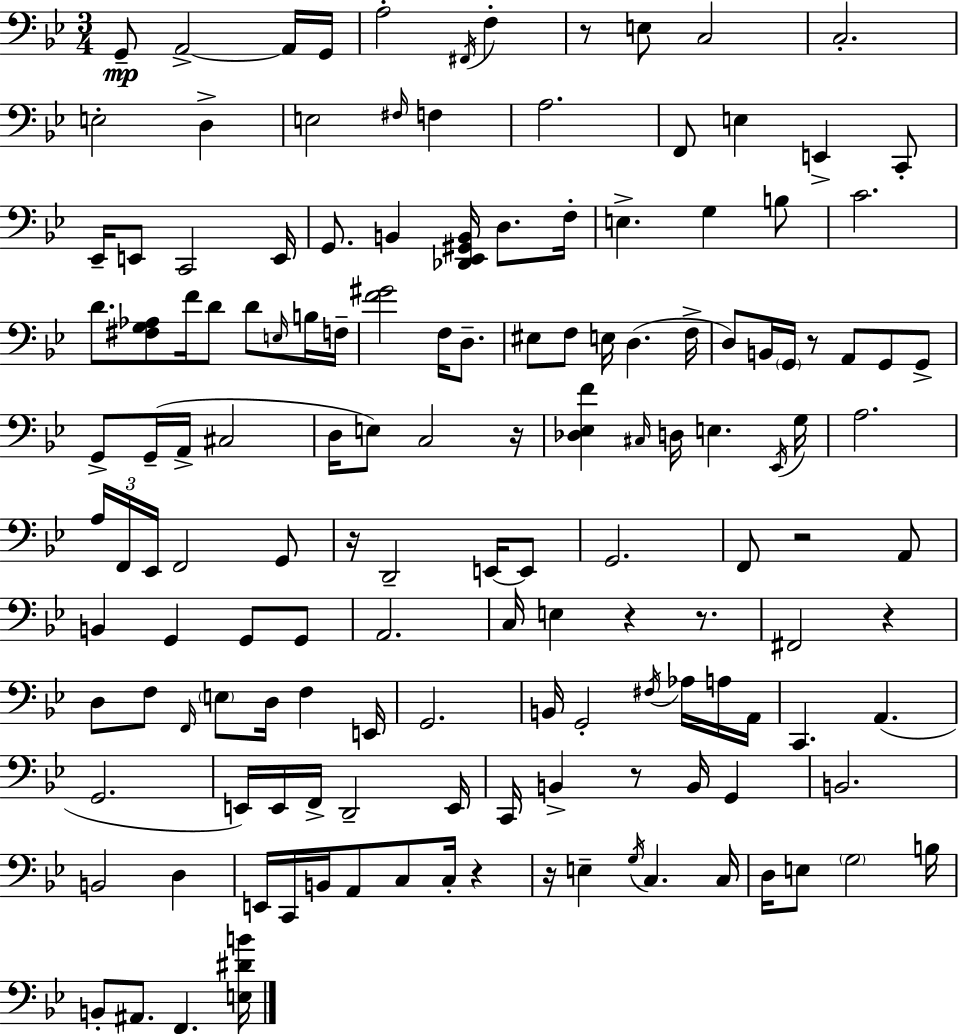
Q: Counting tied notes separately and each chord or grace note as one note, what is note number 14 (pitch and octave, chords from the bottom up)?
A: F#3